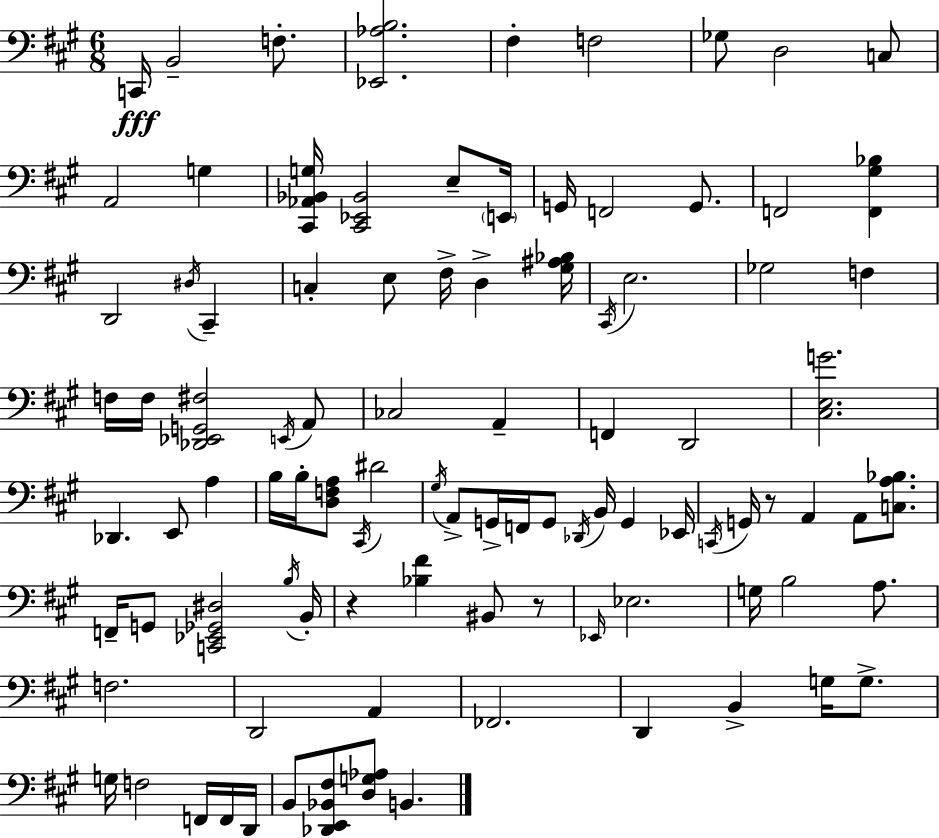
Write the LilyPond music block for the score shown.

{
  \clef bass
  \numericTimeSignature
  \time 6/8
  \key a \major
  c,16\fff b,2-- f8.-. | <ees, aes b>2. | fis4-. f2 | ges8 d2 c8 | \break a,2 g4 | <cis, aes, bes, g>16 <cis, ees, bes,>2 e8-- \parenthesize e,16 | g,16 f,2 g,8. | f,2 <f, gis bes>4 | \break d,2 \acciaccatura { dis16 } cis,4-- | c4-. e8 fis16-> d4-> <gis ais bes>16 | \acciaccatura { cis,16 } e2. | ges2 f4 | \break f16 f16 <des, ees, g, fis>2 \acciaccatura { e,16 } a,8 | ces2 a,4-- | f,4 d,2 | <cis e g'>2. | \break des,4. e,8 a4 | b16 b16-. <d f a>8 \acciaccatura { cis,16 } dis'2 | \acciaccatura { gis16 } a,8-> g,16-> f,16 g,8 \acciaccatura { des,16 } b,16 g,4 ees,16 | \acciaccatura { c,16 } g,16 r8 a,4 a,8 <c a bes>8. | \break f,16-- g,8 <c, ees, ges, dis>2 \acciaccatura { b16 } b,16-. | r4 <bes fis'>4 bis,8 r8 | \grace { ees,16 } ees2. | g16 b2 a8. | \break f2. | d,2 a,4 | fes,2. | d,4 b,4-> g16 g8.-> | \break g16 f2 f,16 f,16 d,16 | b,8 <des, e, bes, fis>8 <d g aes>8 b,4. | \bar "|."
}